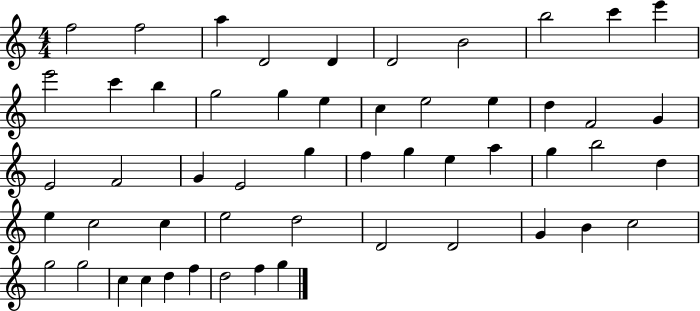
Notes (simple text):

F5/h F5/h A5/q D4/h D4/q D4/h B4/h B5/h C6/q E6/q E6/h C6/q B5/q G5/h G5/q E5/q C5/q E5/h E5/q D5/q F4/h G4/q E4/h F4/h G4/q E4/h G5/q F5/q G5/q E5/q A5/q G5/q B5/h D5/q E5/q C5/h C5/q E5/h D5/h D4/h D4/h G4/q B4/q C5/h G5/h G5/h C5/q C5/q D5/q F5/q D5/h F5/q G5/q